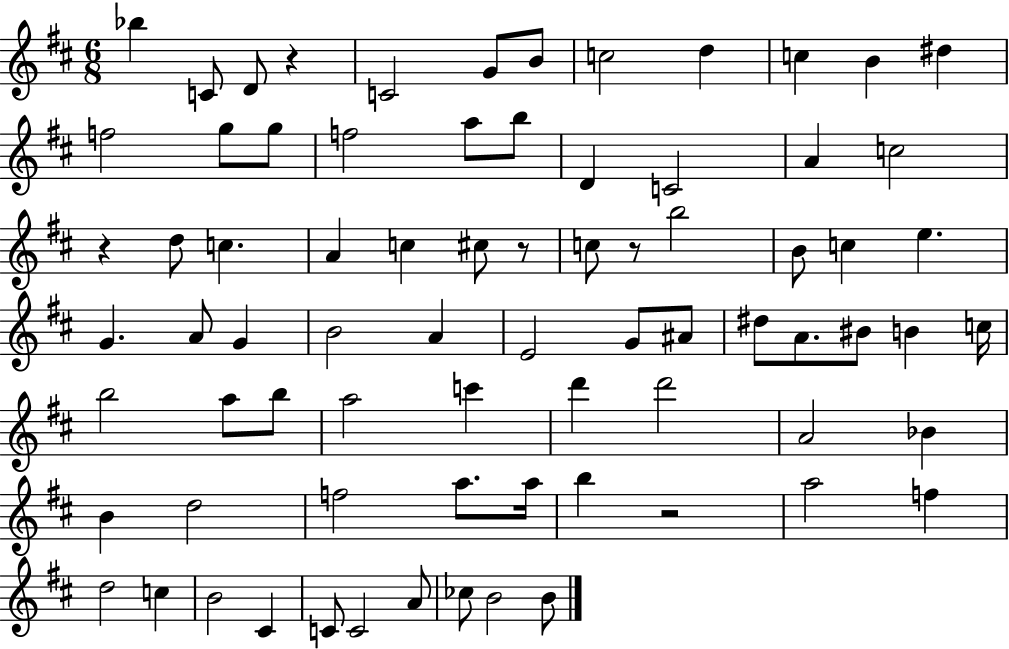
Bb5/q C4/e D4/e R/q C4/h G4/e B4/e C5/h D5/q C5/q B4/q D#5/q F5/h G5/e G5/e F5/h A5/e B5/e D4/q C4/h A4/q C5/h R/q D5/e C5/q. A4/q C5/q C#5/e R/e C5/e R/e B5/h B4/e C5/q E5/q. G4/q. A4/e G4/q B4/h A4/q E4/h G4/e A#4/e D#5/e A4/e. B#4/e B4/q C5/s B5/h A5/e B5/e A5/h C6/q D6/q D6/h A4/h Bb4/q B4/q D5/h F5/h A5/e. A5/s B5/q R/h A5/h F5/q D5/h C5/q B4/h C#4/q C4/e C4/h A4/e Cb5/e B4/h B4/e